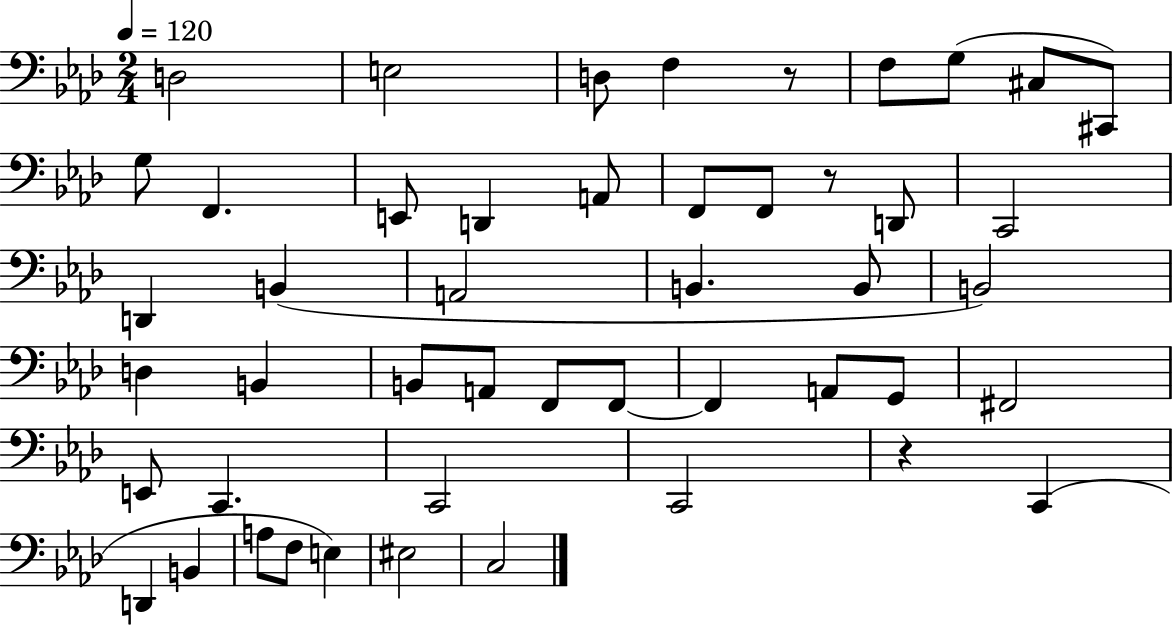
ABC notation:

X:1
T:
M:2/4
L:1/8
Q:1/4=120
K:Ab clef=bass
=D,4 | =E,4 | =D, F,2 z | F, (G, ^C, ^C,,) |
G, F,,3 | =E,, =D,,2 =A,, | F,, F,, z =D,, | C,,4 |
=D,,2 (=B,,2 | =A,,4 | =B,,3 =B,, | =B,,4) |
=D,2 =B,,2 | =B,, =A,, F,, F,,- | F,,2 =A,, G,, | ^F,,4 |
=E,, C,,3 | C,,4 | C,,4 | z2 (C,,2 |
=D,,2 =B,,2 | =A, F, =E,2) | ^E,4 | C,4 |]